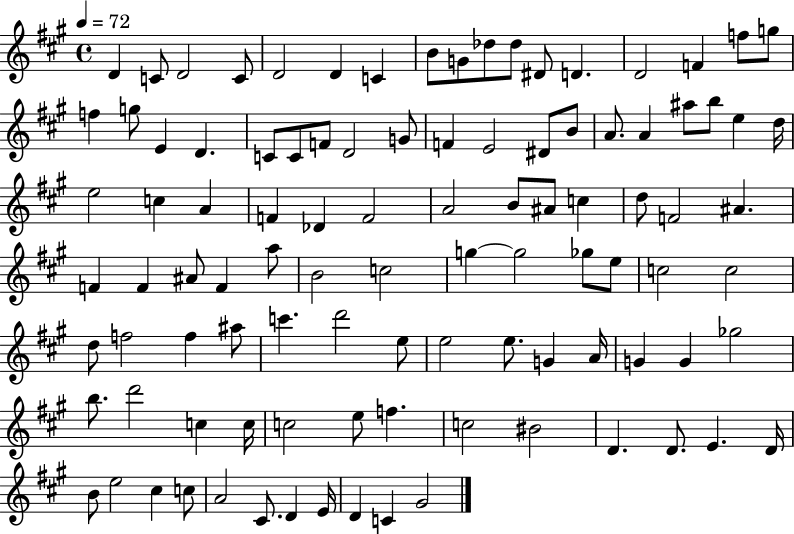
{
  \clef treble
  \time 4/4
  \defaultTimeSignature
  \key a \major
  \tempo 4 = 72
  d'4 c'8 d'2 c'8 | d'2 d'4 c'4 | b'8 g'8 des''8 des''8 dis'8 d'4. | d'2 f'4 f''8 g''8 | \break f''4 g''8 e'4 d'4. | c'8 c'8 f'8 d'2 g'8 | f'4 e'2 dis'8 b'8 | a'8. a'4 ais''8 b''8 e''4 d''16 | \break e''2 c''4 a'4 | f'4 des'4 f'2 | a'2 b'8 ais'8 c''4 | d''8 f'2 ais'4. | \break f'4 f'4 ais'8 f'4 a''8 | b'2 c''2 | g''4~ g''2 ges''8 e''8 | c''2 c''2 | \break d''8 f''2 f''4 ais''8 | c'''4. d'''2 e''8 | e''2 e''8. g'4 a'16 | g'4 g'4 ges''2 | \break b''8. d'''2 c''4 c''16 | c''2 e''8 f''4. | c''2 bis'2 | d'4. d'8. e'4. d'16 | \break b'8 e''2 cis''4 c''8 | a'2 cis'8. d'4 e'16 | d'4 c'4 gis'2 | \bar "|."
}